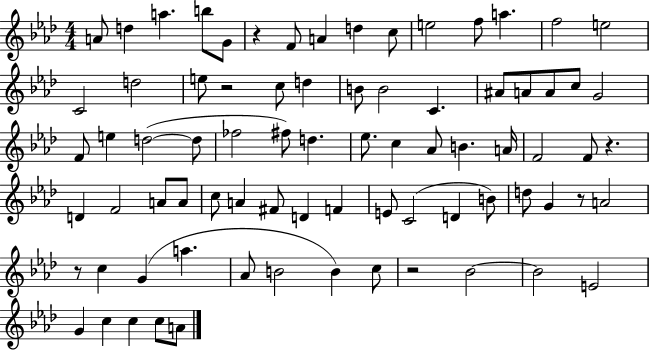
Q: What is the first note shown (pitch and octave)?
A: A4